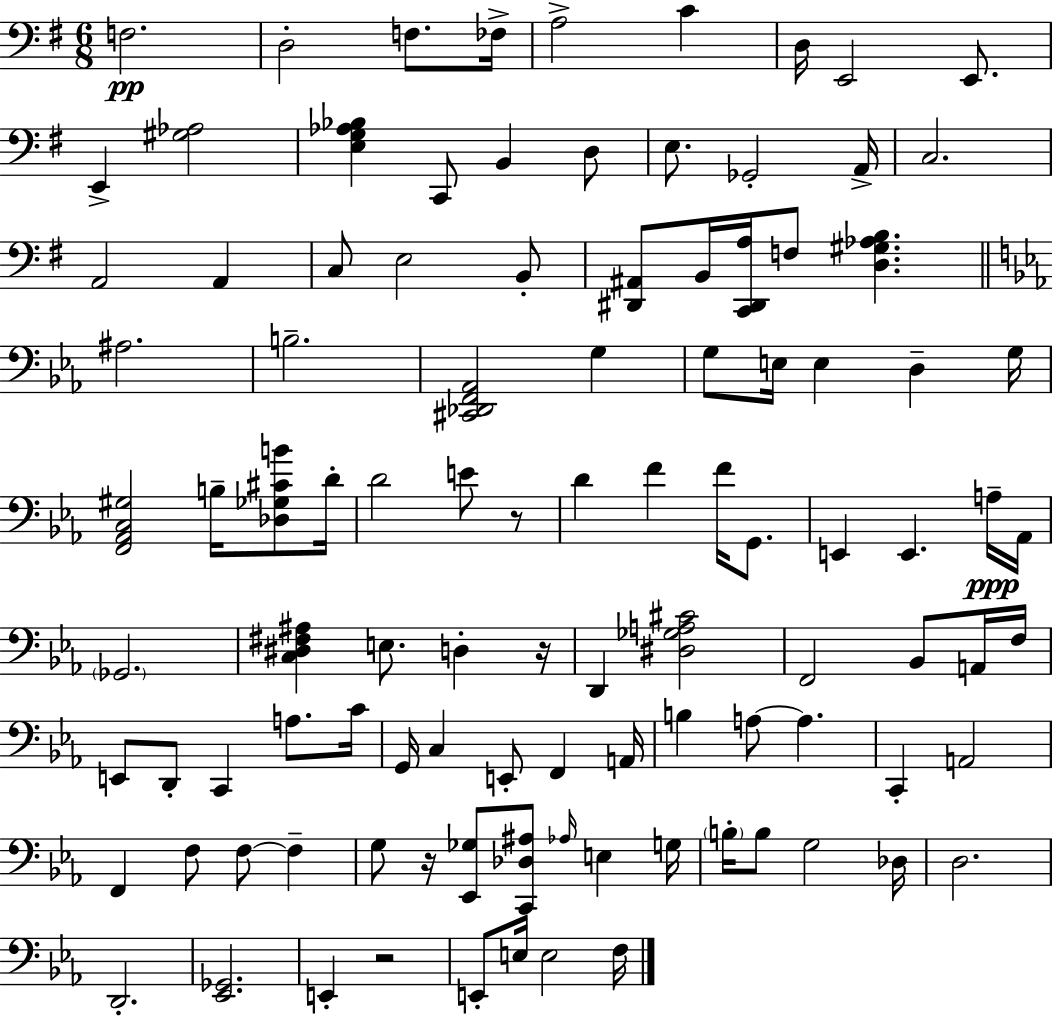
F3/h. D3/h F3/e. Fb3/s A3/h C4/q D3/s E2/h E2/e. E2/q [G#3,Ab3]/h [E3,G3,Ab3,Bb3]/q C2/e B2/q D3/e E3/e. Gb2/h A2/s C3/h. A2/h A2/q C3/e E3/h B2/e [D#2,A#2]/e B2/s [C2,D#2,A3]/s F3/e [D3,G#3,Ab3,B3]/q. A#3/h. B3/h. [C#2,Db2,F2,Ab2]/h G3/q G3/e E3/s E3/q D3/q G3/s [F2,Ab2,C3,G#3]/h B3/s [Db3,Gb3,C#4,B4]/e D4/s D4/h E4/e R/e D4/q F4/q F4/s G2/e. E2/q E2/q. A3/s Ab2/s Gb2/h. [C3,D#3,F#3,A#3]/q E3/e. D3/q R/s D2/q [D#3,Gb3,A3,C#4]/h F2/h Bb2/e A2/s F3/s E2/e D2/e C2/q A3/e. C4/s G2/s C3/q E2/e F2/q A2/s B3/q A3/e A3/q. C2/q A2/h F2/q F3/e F3/e F3/q G3/e R/s [Eb2,Gb3]/e [C2,Db3,A#3]/e {Ab3/s} E3/q G3/s B3/s B3/e G3/h Db3/s D3/h. D2/h. [Eb2,Gb2]/h. E2/q R/h E2/e E3/s E3/h F3/s